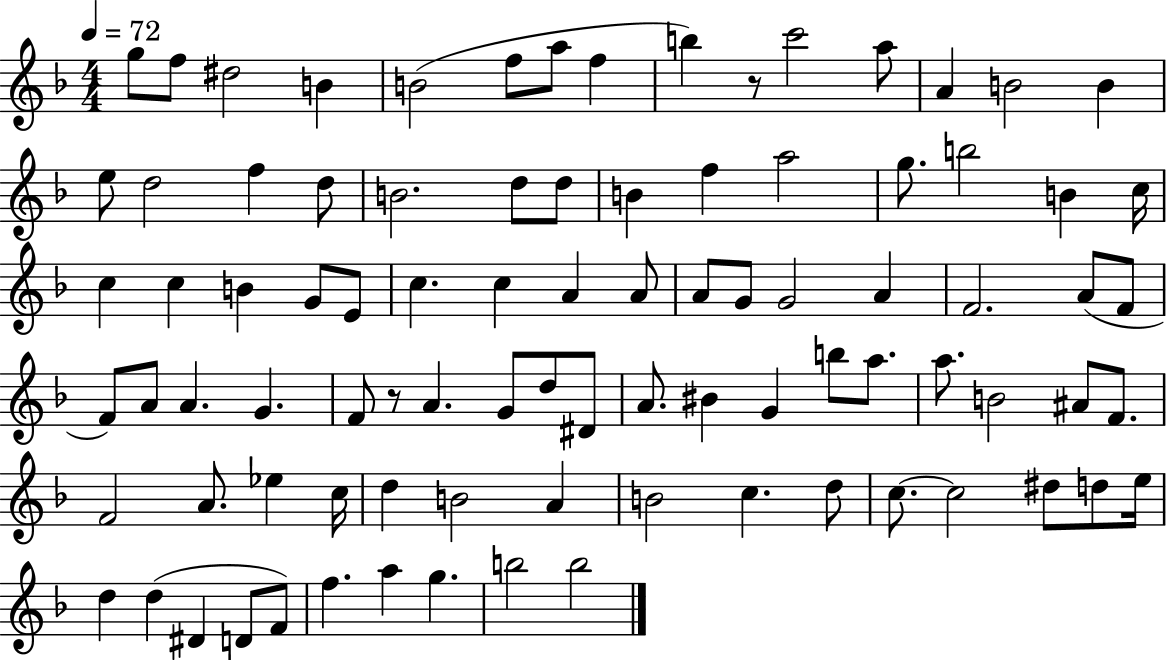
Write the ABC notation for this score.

X:1
T:
M:4/4
L:1/8
Q:1/4=72
K:F
g f ^d4 =B2 | (=B4 f a f2 | =b2) z c'4 a | A2 =B4 =B2 |
e d4 f2 d | =B6 d d | =B2 f2 a4 | g3/2 =b4 =B2 c/2 |
c2 c2 =B2 G E | c3 c2 A2 A | A G G4 A2 | F6 (A F |
F) A A3 G3 | F z A3 G d ^D | A3/2 ^B2 G2 =b a3/2 | a3/2 =B4 ^A F3/2 |
F4 A3/2 _e2 c/2 | d2 =B4 A2 | =B4 c3 d | c3/2- c4 ^d =d e/2 |
d2 (d2 ^D2 =D F) | f3 a2 g3 | =b4 =b4 |]